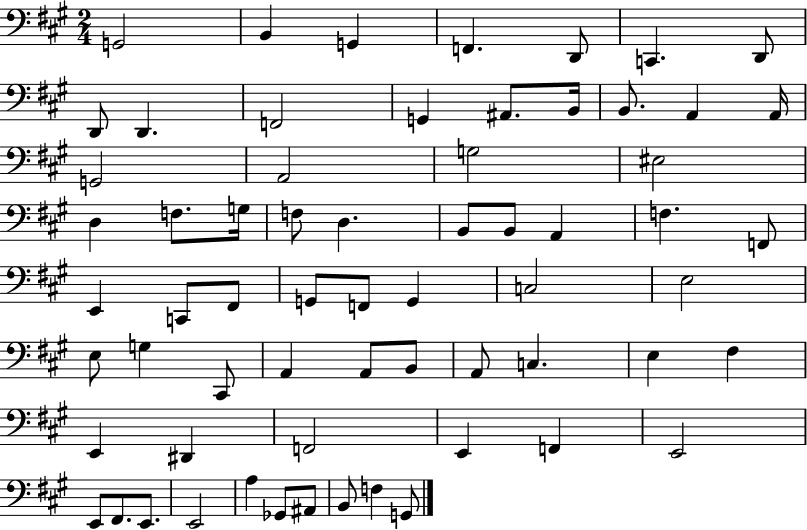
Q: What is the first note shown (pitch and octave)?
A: G2